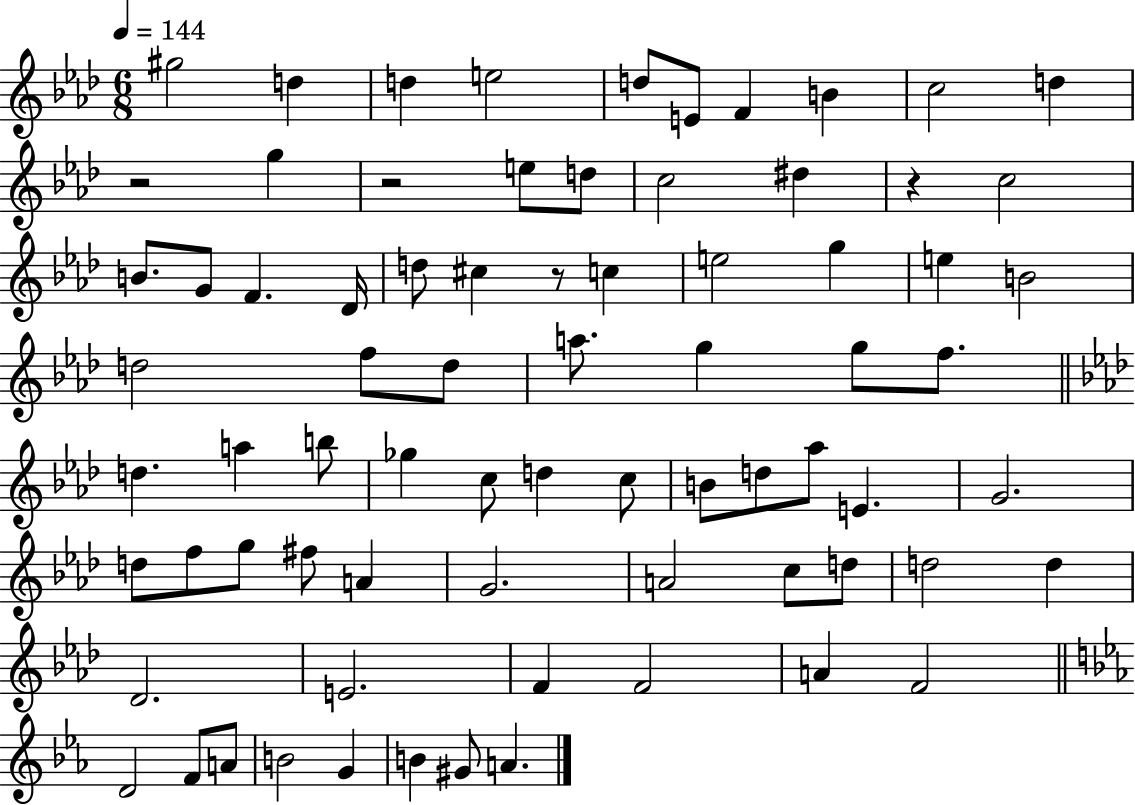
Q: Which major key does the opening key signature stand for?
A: Ab major